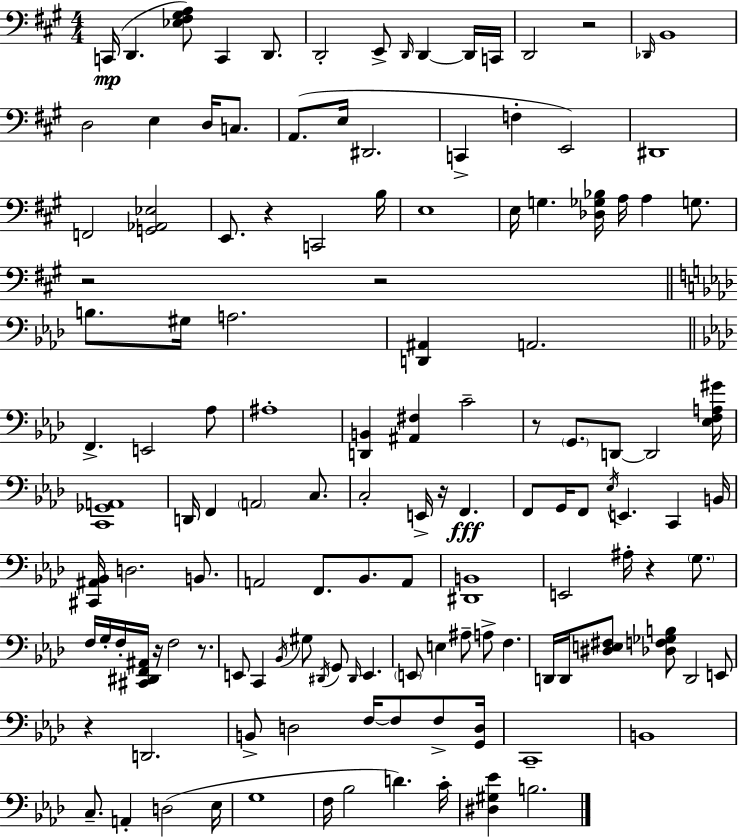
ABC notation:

X:1
T:
M:4/4
L:1/8
K:A clef=bass
(!mp!=C,,/2 D,,3 [_E,F,G,A,]) =C,,2 D,,3/2 | .D,,4 !accent!E,, {D,,/2} D,,2- D,,/2 =C,,/2 | D,,4 z4 | {_D,,/2} B,,8 |
D,4 E,2 D,/2 =C,3/2 | (A,,3/2 E,/2 ^D,,6 | !accent!=C,,2 .=F,2 E,,4) | ^D,,8 |
=F,,4 [=G,,_A,,_E,]4 | E,,3/2 z2 =C,,4 B,/2 | E,8 | E,/2 =G,3 [_D,_G,_B,]/2 A,/2 A,2 =G,3/2 |
z4 z4 ||
K:Fm clef=bass
=B,3/2 ^G,/2 =A,6 | [=D,,^A,,]2 =A,,6 ||
K:Fm clef=bass
!accent!F,,3 =E,,4 A, | .^A,8 | [=D,,=B,,]2 [^A,,^F,]2 !tenuto!C4 | z G,,3/2 =D,,- =D,,4 [E,F,=A,^G]/2 |
[C,,_G,,=A,,]8 | =D,,/2 F,,2 =A,,4 C,3/2 | .C,4 !accent!=E,,/2 z/2 !fff!F,,3 | F,, G,,/2 F,, {/E,/2} =E,,3 C,,2 =B,,/2 |
[^C,,^A,,B,,]/2 =D,6 =B,,3/2 | =A,,4 F,,3/2 B,,3/2 =A,, | [^D,,=B,,]8 | =E,,4 .^A,/2 z2 G,3/2 |
F,/2 .G,/2 .F,/2 [^C,,^D,,F,,^A,,]/2 z/2 F,4 z3/2 | =E,, C,,2 {/B,,/2} ^G, {/^D,,/2} =G,, {^D,,/2} =E,,3 | =E,, =E,2 !tenuto!^A, !accent!=A, F,3 | =D,,/2 =D,,/2 [^D,=E,^F,] [_D,=F,_G,=B,] =D,,4 =E,, |
z2 =D,,6 | !accent!=B,, =D,4 F,/2- F, !accent!F, [G,,=D,]/2 | !tenuto!C,,8 | =B,,8 |
!tenuto!C,3/2 .=A,,2 (=D,4 E,/2 | G,8 | F,/2 B,4 =D3) .C/2 | [^D,^G,E]2 =B,6 |]